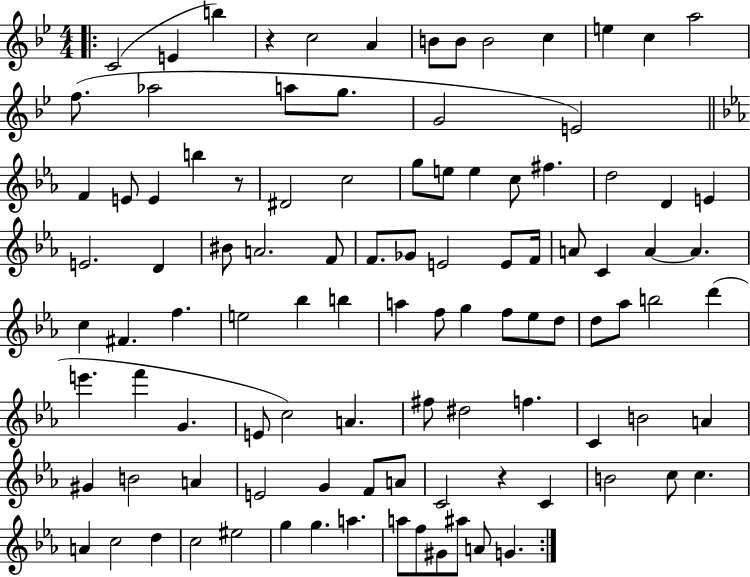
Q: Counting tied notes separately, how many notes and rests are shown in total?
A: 103